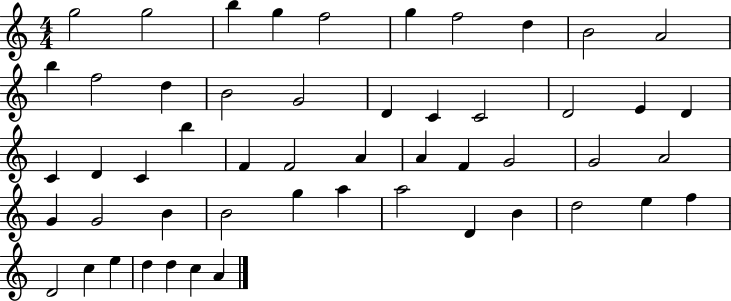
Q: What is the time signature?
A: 4/4